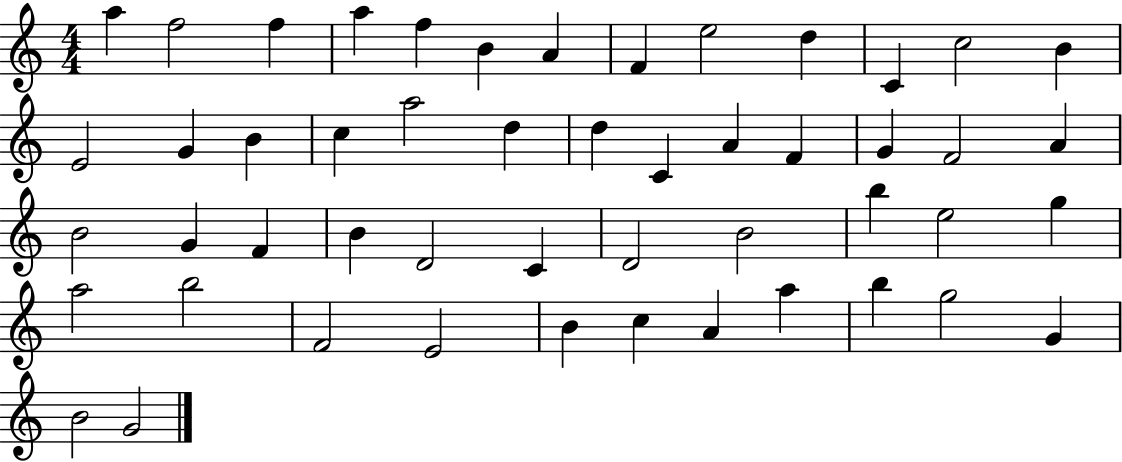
A5/q F5/h F5/q A5/q F5/q B4/q A4/q F4/q E5/h D5/q C4/q C5/h B4/q E4/h G4/q B4/q C5/q A5/h D5/q D5/q C4/q A4/q F4/q G4/q F4/h A4/q B4/h G4/q F4/q B4/q D4/h C4/q D4/h B4/h B5/q E5/h G5/q A5/h B5/h F4/h E4/h B4/q C5/q A4/q A5/q B5/q G5/h G4/q B4/h G4/h